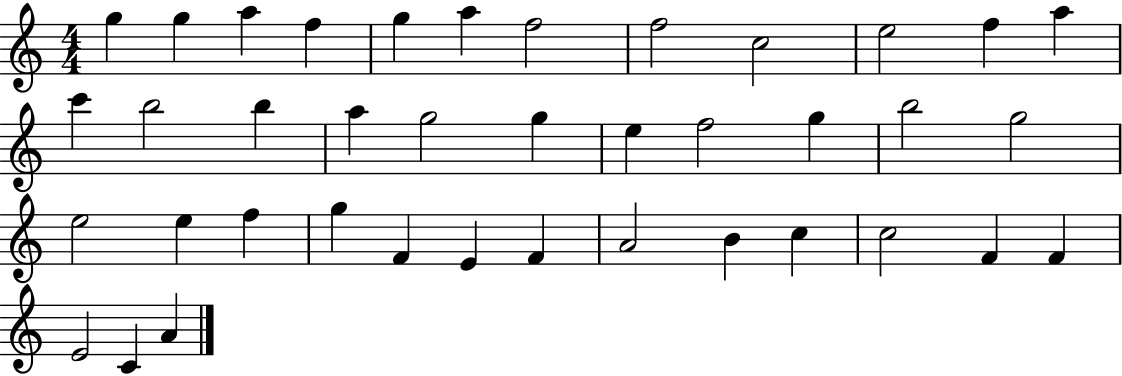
G5/q G5/q A5/q F5/q G5/q A5/q F5/h F5/h C5/h E5/h F5/q A5/q C6/q B5/h B5/q A5/q G5/h G5/q E5/q F5/h G5/q B5/h G5/h E5/h E5/q F5/q G5/q F4/q E4/q F4/q A4/h B4/q C5/q C5/h F4/q F4/q E4/h C4/q A4/q